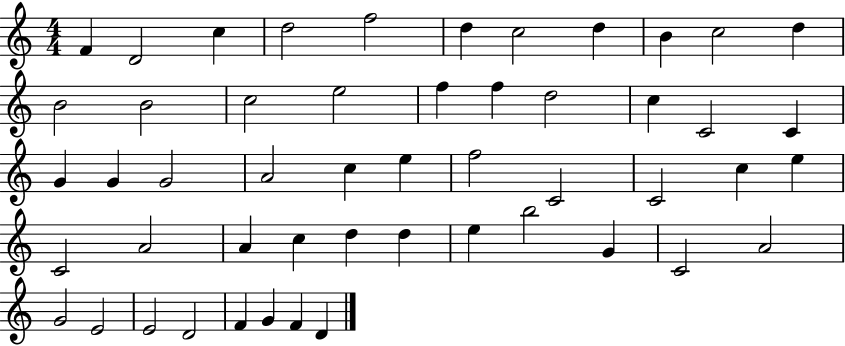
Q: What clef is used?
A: treble